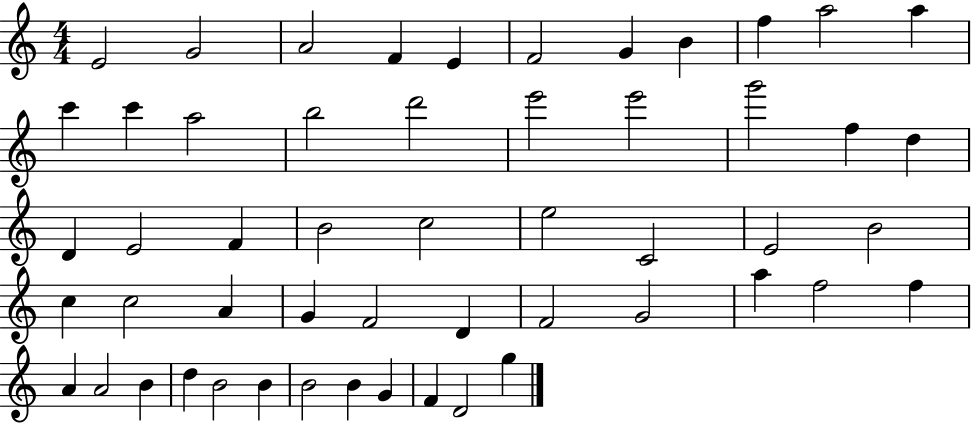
E4/h G4/h A4/h F4/q E4/q F4/h G4/q B4/q F5/q A5/h A5/q C6/q C6/q A5/h B5/h D6/h E6/h E6/h G6/h F5/q D5/q D4/q E4/h F4/q B4/h C5/h E5/h C4/h E4/h B4/h C5/q C5/h A4/q G4/q F4/h D4/q F4/h G4/h A5/q F5/h F5/q A4/q A4/h B4/q D5/q B4/h B4/q B4/h B4/q G4/q F4/q D4/h G5/q